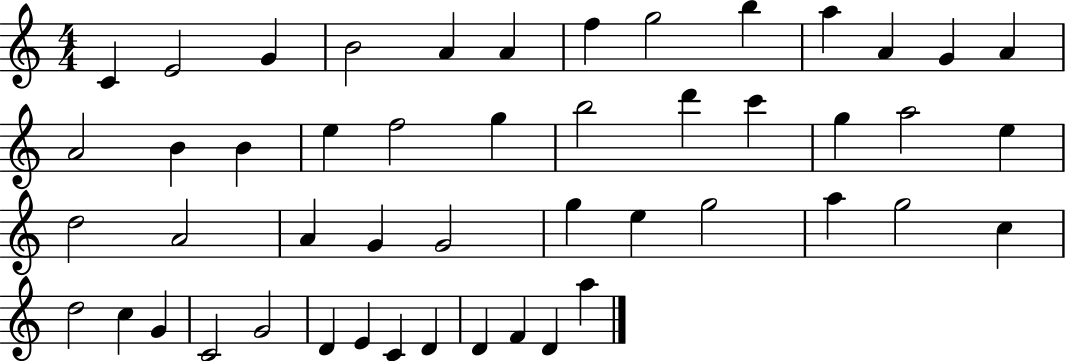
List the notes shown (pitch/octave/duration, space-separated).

C4/q E4/h G4/q B4/h A4/q A4/q F5/q G5/h B5/q A5/q A4/q G4/q A4/q A4/h B4/q B4/q E5/q F5/h G5/q B5/h D6/q C6/q G5/q A5/h E5/q D5/h A4/h A4/q G4/q G4/h G5/q E5/q G5/h A5/q G5/h C5/q D5/h C5/q G4/q C4/h G4/h D4/q E4/q C4/q D4/q D4/q F4/q D4/q A5/q